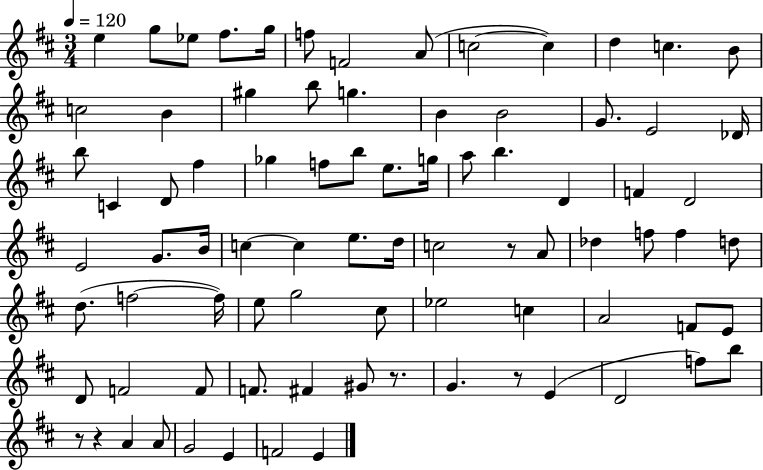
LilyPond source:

{
  \clef treble
  \numericTimeSignature
  \time 3/4
  \key d \major
  \tempo 4 = 120
  e''4 g''8 ees''8 fis''8. g''16 | f''8 f'2 a'8( | c''2~ c''4) | d''4 c''4. b'8 | \break c''2 b'4 | gis''4 b''8 g''4. | b'4 b'2 | g'8. e'2 des'16 | \break b''8 c'4 d'8 fis''4 | ges''4 f''8 b''8 e''8. g''16 | a''8 b''4. d'4 | f'4 d'2 | \break e'2 g'8. b'16 | c''4~ c''4 e''8. d''16 | c''2 r8 a'8 | des''4 f''8 f''4 d''8 | \break d''8.( f''2~ f''16) | e''8 g''2 cis''8 | ees''2 c''4 | a'2 f'8 e'8 | \break d'8 f'2 f'8 | f'8. fis'4 gis'8 r8. | g'4. r8 e'4( | d'2 f''8) b''8 | \break r8 r4 a'4 a'8 | g'2 e'4 | f'2 e'4 | \bar "|."
}